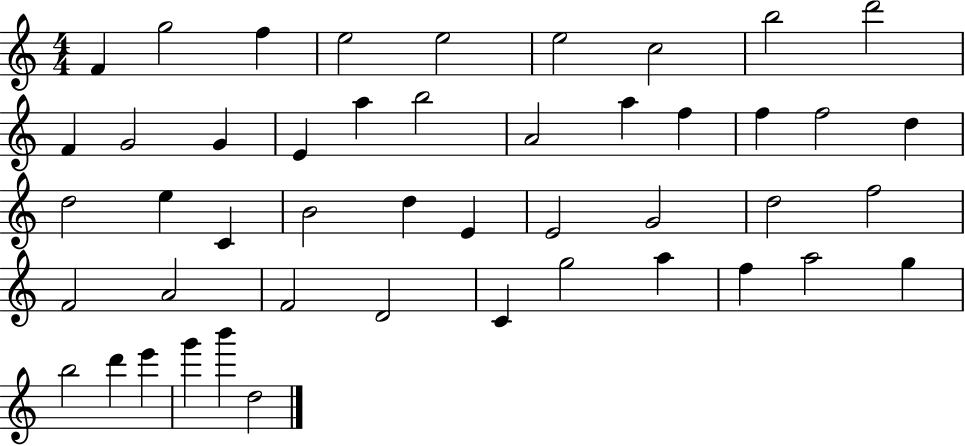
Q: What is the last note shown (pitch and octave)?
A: D5